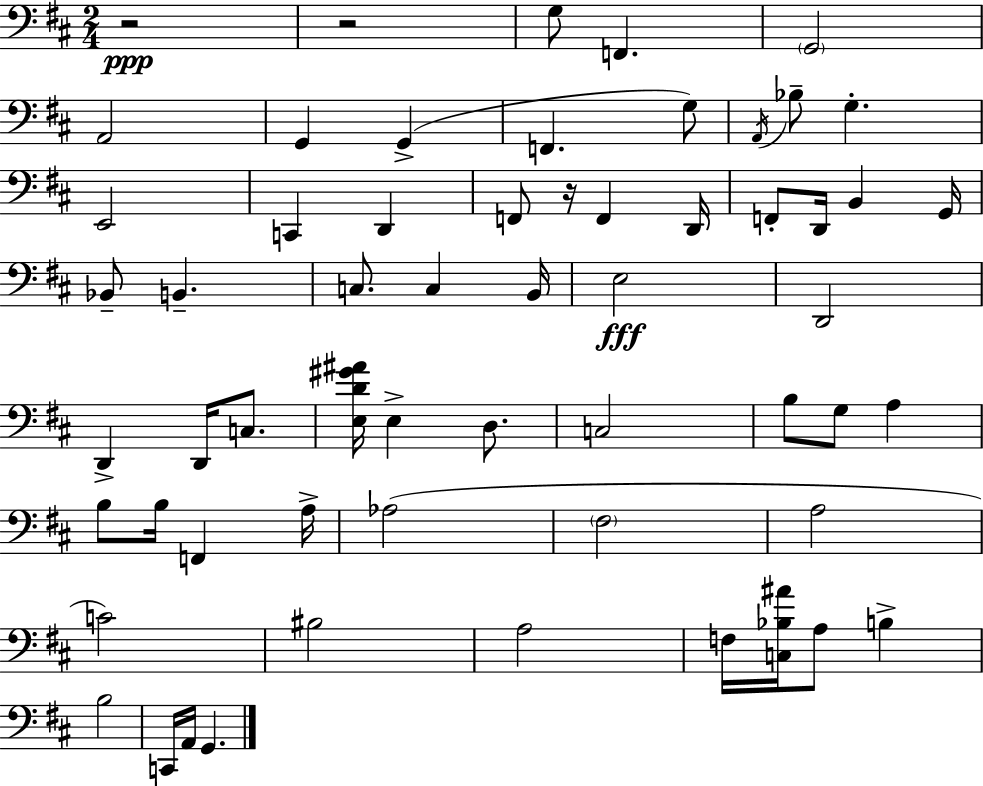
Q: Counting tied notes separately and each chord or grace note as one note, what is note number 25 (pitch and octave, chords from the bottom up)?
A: C3